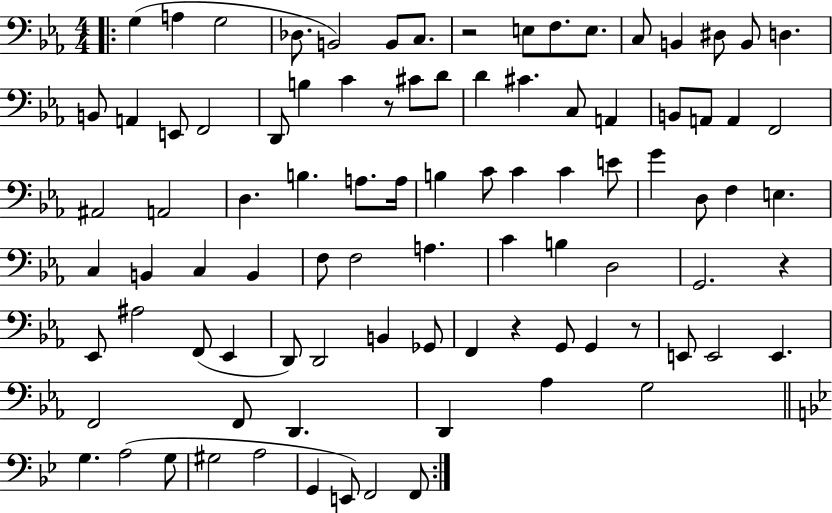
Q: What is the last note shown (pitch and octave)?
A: F2